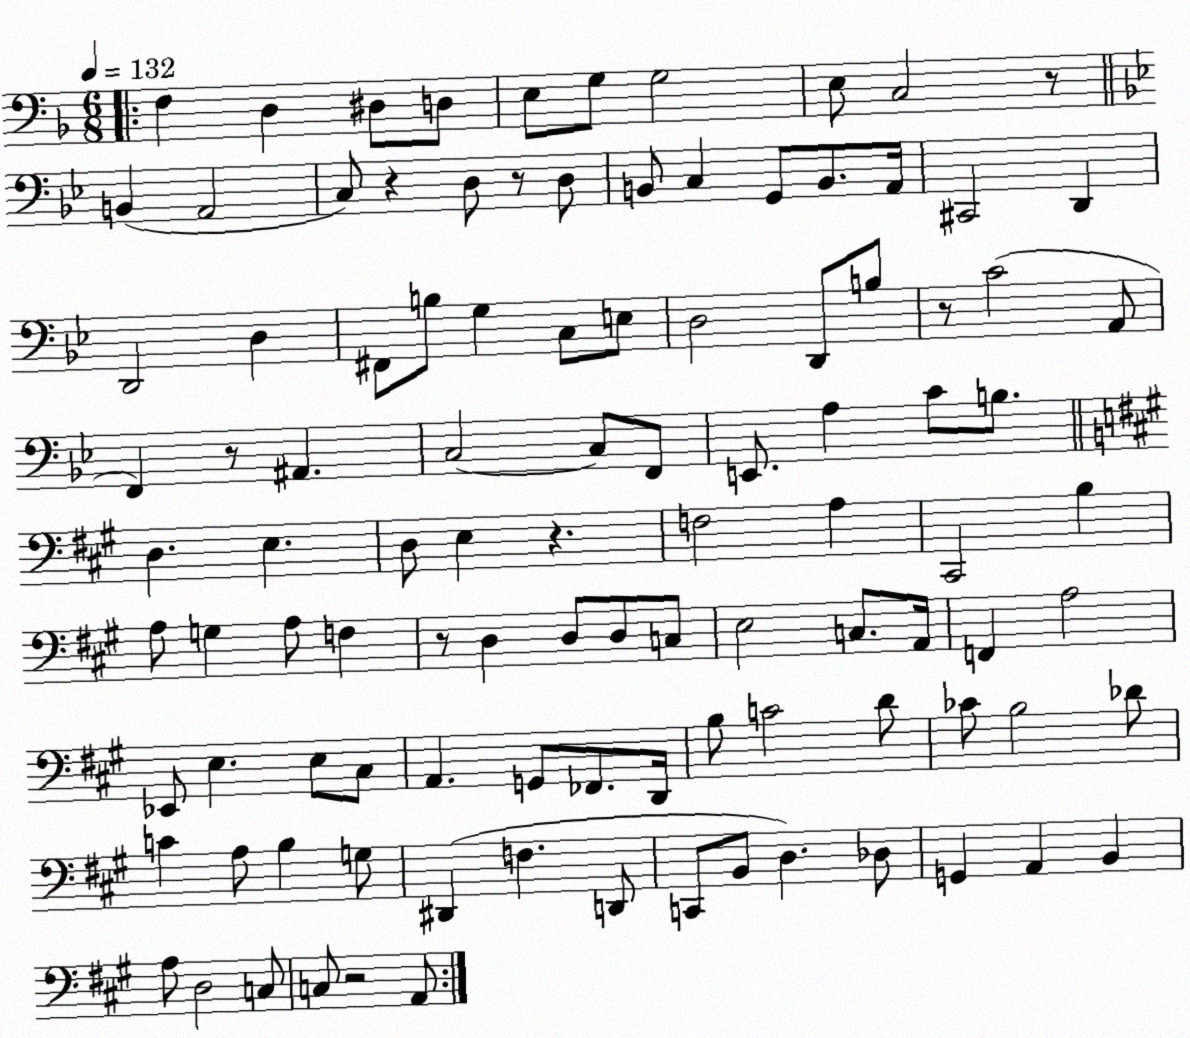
X:1
T:
M:6/8
L:1/8
Q:1/4=132
K:F clef=bass
|: F,2 D,2 ^D, =D, | E, G, G,4 | E, C,4 z ||
K:Bb clef=bass
(=B,,2 A,,4 | C,) z2 D, z D, | =B,, C,2 G,, =B,,3/2 A,,/2 | ^C,,4 D,,2 |
D,,4 D,2 | ^F,, =B, G,2 C, =E, | D,4 D,, =B, | z (C4 A,, |
F,,2) z ^A,,3 | C,4- C, F,, | =E,,3/2 A,2 C =B,3/2 ||
K:A clef=bass
D,3 E,3 | D, E,2 z3 | =F,4 A,2 | C,,4 B,2 |
A, =G,2 A, =F,2 | z D,2 D, D, =C, | E,4 =C,3/2 A,,/2 | =F,,2 A,4 |
_E,, =E,3 =E, C, | A,,3 =G,, _F,,3/2 D,,/2 | B, =C4 D | _C B,4 _D |
=C2 A, B,2 =G, | (^D,,2 =F,3 =D,, | =C,, B,, D,3) _D, | =G,,2 A,,2 B,,2 |
A, D,4 =C, | =C, z4 A,, :|